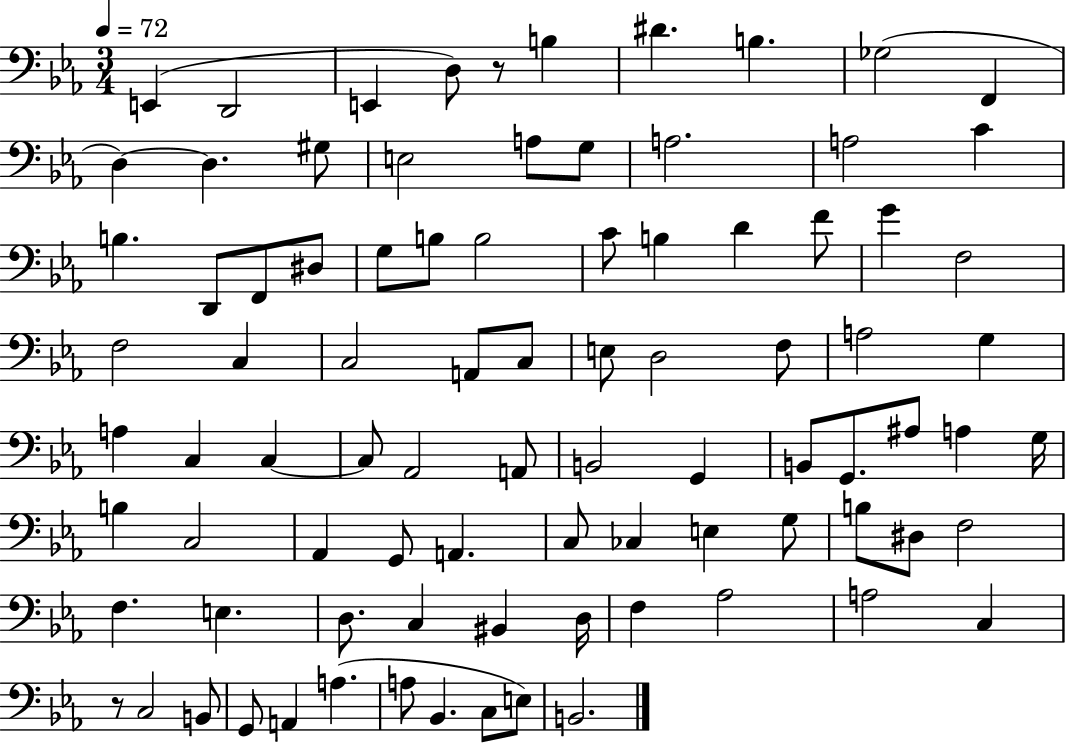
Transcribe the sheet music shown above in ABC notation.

X:1
T:
M:3/4
L:1/8
Q:1/4=72
K:Eb clef=bass
(=E,,2 D,,4 | =E,,2 D,) z =B,2 | ^D3 =B,3 | (_G,4 F,,2 |
D,2-) D,3 ^G, | =E,4 =A, G, | =A,6 | =A,4 C2 |
=B,3 D,, F,, ^D, | G, =B, =B,4 | C =B,2 D2 F | G2 F,4 |
F,4 C,2 | C,4 =A,, C, | =E, D,4 F, | =A,4 G,2 |
=A,2 C,2 C,2- | C, A,,4 =A,, | =B,,4 G,,2 | =B,, G,,3/2 ^A, =A,2 G,/2 |
=B,2 C,4 | A,,2 G,, =A,,3 | C, _C,2 =E,2 G, | =B, ^D, F,4 |
F,3 =E,3 | D,3/2 C,2 ^B,,2 D,/2 | F,2 A,4 | =A,4 C,2 |
z C,4 =B,, | G,, =A,,2 (=A,3 | =A, B,,3 C, =E,) | =B,,6 |]